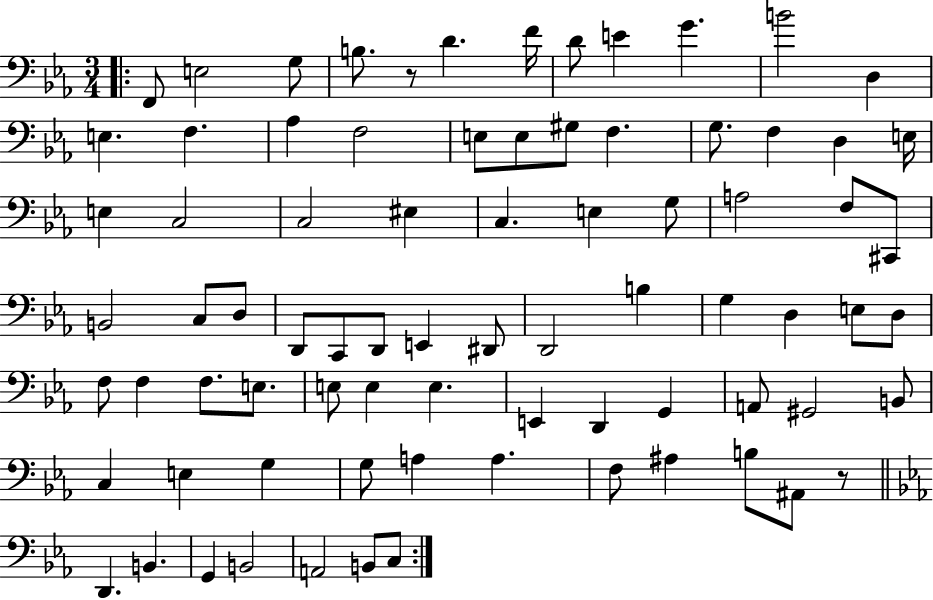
{
  \clef bass
  \numericTimeSignature
  \time 3/4
  \key ees \major
  \repeat volta 2 { \bar ".|:" f,8 e2 g8 | b8. r8 d'4. f'16 | d'8 e'4 g'4. | b'2 d4 | \break e4. f4. | aes4 f2 | e8 e8 gis8 f4. | g8. f4 d4 e16 | \break e4 c2 | c2 eis4 | c4. e4 g8 | a2 f8 cis,8 | \break b,2 c8 d8 | d,8 c,8 d,8 e,4 dis,8 | d,2 b4 | g4 d4 e8 d8 | \break f8 f4 f8. e8. | e8 e4 e4. | e,4 d,4 g,4 | a,8 gis,2 b,8 | \break c4 e4 g4 | g8 a4 a4. | f8 ais4 b8 ais,8 r8 | \bar "||" \break \key c \minor d,4. b,4. | g,4 b,2 | a,2 b,8 c8 | }
}